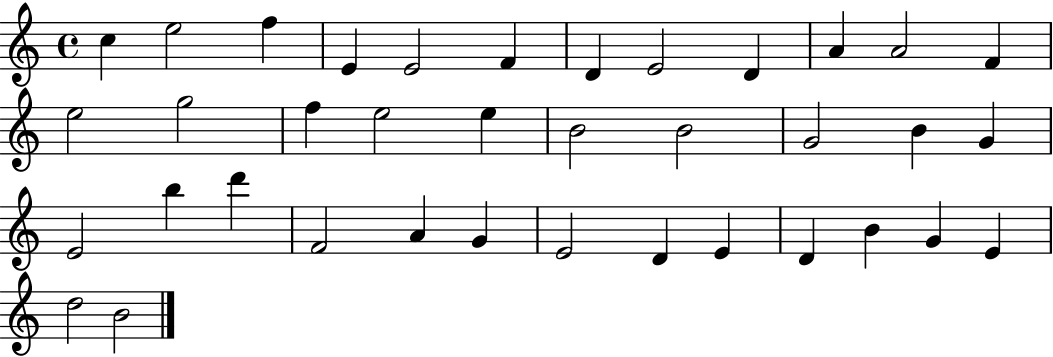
C5/q E5/h F5/q E4/q E4/h F4/q D4/q E4/h D4/q A4/q A4/h F4/q E5/h G5/h F5/q E5/h E5/q B4/h B4/h G4/h B4/q G4/q E4/h B5/q D6/q F4/h A4/q G4/q E4/h D4/q E4/q D4/q B4/q G4/q E4/q D5/h B4/h